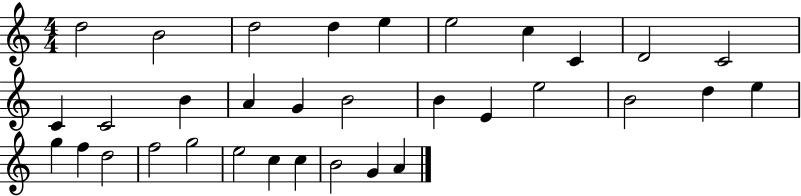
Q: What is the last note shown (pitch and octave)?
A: A4